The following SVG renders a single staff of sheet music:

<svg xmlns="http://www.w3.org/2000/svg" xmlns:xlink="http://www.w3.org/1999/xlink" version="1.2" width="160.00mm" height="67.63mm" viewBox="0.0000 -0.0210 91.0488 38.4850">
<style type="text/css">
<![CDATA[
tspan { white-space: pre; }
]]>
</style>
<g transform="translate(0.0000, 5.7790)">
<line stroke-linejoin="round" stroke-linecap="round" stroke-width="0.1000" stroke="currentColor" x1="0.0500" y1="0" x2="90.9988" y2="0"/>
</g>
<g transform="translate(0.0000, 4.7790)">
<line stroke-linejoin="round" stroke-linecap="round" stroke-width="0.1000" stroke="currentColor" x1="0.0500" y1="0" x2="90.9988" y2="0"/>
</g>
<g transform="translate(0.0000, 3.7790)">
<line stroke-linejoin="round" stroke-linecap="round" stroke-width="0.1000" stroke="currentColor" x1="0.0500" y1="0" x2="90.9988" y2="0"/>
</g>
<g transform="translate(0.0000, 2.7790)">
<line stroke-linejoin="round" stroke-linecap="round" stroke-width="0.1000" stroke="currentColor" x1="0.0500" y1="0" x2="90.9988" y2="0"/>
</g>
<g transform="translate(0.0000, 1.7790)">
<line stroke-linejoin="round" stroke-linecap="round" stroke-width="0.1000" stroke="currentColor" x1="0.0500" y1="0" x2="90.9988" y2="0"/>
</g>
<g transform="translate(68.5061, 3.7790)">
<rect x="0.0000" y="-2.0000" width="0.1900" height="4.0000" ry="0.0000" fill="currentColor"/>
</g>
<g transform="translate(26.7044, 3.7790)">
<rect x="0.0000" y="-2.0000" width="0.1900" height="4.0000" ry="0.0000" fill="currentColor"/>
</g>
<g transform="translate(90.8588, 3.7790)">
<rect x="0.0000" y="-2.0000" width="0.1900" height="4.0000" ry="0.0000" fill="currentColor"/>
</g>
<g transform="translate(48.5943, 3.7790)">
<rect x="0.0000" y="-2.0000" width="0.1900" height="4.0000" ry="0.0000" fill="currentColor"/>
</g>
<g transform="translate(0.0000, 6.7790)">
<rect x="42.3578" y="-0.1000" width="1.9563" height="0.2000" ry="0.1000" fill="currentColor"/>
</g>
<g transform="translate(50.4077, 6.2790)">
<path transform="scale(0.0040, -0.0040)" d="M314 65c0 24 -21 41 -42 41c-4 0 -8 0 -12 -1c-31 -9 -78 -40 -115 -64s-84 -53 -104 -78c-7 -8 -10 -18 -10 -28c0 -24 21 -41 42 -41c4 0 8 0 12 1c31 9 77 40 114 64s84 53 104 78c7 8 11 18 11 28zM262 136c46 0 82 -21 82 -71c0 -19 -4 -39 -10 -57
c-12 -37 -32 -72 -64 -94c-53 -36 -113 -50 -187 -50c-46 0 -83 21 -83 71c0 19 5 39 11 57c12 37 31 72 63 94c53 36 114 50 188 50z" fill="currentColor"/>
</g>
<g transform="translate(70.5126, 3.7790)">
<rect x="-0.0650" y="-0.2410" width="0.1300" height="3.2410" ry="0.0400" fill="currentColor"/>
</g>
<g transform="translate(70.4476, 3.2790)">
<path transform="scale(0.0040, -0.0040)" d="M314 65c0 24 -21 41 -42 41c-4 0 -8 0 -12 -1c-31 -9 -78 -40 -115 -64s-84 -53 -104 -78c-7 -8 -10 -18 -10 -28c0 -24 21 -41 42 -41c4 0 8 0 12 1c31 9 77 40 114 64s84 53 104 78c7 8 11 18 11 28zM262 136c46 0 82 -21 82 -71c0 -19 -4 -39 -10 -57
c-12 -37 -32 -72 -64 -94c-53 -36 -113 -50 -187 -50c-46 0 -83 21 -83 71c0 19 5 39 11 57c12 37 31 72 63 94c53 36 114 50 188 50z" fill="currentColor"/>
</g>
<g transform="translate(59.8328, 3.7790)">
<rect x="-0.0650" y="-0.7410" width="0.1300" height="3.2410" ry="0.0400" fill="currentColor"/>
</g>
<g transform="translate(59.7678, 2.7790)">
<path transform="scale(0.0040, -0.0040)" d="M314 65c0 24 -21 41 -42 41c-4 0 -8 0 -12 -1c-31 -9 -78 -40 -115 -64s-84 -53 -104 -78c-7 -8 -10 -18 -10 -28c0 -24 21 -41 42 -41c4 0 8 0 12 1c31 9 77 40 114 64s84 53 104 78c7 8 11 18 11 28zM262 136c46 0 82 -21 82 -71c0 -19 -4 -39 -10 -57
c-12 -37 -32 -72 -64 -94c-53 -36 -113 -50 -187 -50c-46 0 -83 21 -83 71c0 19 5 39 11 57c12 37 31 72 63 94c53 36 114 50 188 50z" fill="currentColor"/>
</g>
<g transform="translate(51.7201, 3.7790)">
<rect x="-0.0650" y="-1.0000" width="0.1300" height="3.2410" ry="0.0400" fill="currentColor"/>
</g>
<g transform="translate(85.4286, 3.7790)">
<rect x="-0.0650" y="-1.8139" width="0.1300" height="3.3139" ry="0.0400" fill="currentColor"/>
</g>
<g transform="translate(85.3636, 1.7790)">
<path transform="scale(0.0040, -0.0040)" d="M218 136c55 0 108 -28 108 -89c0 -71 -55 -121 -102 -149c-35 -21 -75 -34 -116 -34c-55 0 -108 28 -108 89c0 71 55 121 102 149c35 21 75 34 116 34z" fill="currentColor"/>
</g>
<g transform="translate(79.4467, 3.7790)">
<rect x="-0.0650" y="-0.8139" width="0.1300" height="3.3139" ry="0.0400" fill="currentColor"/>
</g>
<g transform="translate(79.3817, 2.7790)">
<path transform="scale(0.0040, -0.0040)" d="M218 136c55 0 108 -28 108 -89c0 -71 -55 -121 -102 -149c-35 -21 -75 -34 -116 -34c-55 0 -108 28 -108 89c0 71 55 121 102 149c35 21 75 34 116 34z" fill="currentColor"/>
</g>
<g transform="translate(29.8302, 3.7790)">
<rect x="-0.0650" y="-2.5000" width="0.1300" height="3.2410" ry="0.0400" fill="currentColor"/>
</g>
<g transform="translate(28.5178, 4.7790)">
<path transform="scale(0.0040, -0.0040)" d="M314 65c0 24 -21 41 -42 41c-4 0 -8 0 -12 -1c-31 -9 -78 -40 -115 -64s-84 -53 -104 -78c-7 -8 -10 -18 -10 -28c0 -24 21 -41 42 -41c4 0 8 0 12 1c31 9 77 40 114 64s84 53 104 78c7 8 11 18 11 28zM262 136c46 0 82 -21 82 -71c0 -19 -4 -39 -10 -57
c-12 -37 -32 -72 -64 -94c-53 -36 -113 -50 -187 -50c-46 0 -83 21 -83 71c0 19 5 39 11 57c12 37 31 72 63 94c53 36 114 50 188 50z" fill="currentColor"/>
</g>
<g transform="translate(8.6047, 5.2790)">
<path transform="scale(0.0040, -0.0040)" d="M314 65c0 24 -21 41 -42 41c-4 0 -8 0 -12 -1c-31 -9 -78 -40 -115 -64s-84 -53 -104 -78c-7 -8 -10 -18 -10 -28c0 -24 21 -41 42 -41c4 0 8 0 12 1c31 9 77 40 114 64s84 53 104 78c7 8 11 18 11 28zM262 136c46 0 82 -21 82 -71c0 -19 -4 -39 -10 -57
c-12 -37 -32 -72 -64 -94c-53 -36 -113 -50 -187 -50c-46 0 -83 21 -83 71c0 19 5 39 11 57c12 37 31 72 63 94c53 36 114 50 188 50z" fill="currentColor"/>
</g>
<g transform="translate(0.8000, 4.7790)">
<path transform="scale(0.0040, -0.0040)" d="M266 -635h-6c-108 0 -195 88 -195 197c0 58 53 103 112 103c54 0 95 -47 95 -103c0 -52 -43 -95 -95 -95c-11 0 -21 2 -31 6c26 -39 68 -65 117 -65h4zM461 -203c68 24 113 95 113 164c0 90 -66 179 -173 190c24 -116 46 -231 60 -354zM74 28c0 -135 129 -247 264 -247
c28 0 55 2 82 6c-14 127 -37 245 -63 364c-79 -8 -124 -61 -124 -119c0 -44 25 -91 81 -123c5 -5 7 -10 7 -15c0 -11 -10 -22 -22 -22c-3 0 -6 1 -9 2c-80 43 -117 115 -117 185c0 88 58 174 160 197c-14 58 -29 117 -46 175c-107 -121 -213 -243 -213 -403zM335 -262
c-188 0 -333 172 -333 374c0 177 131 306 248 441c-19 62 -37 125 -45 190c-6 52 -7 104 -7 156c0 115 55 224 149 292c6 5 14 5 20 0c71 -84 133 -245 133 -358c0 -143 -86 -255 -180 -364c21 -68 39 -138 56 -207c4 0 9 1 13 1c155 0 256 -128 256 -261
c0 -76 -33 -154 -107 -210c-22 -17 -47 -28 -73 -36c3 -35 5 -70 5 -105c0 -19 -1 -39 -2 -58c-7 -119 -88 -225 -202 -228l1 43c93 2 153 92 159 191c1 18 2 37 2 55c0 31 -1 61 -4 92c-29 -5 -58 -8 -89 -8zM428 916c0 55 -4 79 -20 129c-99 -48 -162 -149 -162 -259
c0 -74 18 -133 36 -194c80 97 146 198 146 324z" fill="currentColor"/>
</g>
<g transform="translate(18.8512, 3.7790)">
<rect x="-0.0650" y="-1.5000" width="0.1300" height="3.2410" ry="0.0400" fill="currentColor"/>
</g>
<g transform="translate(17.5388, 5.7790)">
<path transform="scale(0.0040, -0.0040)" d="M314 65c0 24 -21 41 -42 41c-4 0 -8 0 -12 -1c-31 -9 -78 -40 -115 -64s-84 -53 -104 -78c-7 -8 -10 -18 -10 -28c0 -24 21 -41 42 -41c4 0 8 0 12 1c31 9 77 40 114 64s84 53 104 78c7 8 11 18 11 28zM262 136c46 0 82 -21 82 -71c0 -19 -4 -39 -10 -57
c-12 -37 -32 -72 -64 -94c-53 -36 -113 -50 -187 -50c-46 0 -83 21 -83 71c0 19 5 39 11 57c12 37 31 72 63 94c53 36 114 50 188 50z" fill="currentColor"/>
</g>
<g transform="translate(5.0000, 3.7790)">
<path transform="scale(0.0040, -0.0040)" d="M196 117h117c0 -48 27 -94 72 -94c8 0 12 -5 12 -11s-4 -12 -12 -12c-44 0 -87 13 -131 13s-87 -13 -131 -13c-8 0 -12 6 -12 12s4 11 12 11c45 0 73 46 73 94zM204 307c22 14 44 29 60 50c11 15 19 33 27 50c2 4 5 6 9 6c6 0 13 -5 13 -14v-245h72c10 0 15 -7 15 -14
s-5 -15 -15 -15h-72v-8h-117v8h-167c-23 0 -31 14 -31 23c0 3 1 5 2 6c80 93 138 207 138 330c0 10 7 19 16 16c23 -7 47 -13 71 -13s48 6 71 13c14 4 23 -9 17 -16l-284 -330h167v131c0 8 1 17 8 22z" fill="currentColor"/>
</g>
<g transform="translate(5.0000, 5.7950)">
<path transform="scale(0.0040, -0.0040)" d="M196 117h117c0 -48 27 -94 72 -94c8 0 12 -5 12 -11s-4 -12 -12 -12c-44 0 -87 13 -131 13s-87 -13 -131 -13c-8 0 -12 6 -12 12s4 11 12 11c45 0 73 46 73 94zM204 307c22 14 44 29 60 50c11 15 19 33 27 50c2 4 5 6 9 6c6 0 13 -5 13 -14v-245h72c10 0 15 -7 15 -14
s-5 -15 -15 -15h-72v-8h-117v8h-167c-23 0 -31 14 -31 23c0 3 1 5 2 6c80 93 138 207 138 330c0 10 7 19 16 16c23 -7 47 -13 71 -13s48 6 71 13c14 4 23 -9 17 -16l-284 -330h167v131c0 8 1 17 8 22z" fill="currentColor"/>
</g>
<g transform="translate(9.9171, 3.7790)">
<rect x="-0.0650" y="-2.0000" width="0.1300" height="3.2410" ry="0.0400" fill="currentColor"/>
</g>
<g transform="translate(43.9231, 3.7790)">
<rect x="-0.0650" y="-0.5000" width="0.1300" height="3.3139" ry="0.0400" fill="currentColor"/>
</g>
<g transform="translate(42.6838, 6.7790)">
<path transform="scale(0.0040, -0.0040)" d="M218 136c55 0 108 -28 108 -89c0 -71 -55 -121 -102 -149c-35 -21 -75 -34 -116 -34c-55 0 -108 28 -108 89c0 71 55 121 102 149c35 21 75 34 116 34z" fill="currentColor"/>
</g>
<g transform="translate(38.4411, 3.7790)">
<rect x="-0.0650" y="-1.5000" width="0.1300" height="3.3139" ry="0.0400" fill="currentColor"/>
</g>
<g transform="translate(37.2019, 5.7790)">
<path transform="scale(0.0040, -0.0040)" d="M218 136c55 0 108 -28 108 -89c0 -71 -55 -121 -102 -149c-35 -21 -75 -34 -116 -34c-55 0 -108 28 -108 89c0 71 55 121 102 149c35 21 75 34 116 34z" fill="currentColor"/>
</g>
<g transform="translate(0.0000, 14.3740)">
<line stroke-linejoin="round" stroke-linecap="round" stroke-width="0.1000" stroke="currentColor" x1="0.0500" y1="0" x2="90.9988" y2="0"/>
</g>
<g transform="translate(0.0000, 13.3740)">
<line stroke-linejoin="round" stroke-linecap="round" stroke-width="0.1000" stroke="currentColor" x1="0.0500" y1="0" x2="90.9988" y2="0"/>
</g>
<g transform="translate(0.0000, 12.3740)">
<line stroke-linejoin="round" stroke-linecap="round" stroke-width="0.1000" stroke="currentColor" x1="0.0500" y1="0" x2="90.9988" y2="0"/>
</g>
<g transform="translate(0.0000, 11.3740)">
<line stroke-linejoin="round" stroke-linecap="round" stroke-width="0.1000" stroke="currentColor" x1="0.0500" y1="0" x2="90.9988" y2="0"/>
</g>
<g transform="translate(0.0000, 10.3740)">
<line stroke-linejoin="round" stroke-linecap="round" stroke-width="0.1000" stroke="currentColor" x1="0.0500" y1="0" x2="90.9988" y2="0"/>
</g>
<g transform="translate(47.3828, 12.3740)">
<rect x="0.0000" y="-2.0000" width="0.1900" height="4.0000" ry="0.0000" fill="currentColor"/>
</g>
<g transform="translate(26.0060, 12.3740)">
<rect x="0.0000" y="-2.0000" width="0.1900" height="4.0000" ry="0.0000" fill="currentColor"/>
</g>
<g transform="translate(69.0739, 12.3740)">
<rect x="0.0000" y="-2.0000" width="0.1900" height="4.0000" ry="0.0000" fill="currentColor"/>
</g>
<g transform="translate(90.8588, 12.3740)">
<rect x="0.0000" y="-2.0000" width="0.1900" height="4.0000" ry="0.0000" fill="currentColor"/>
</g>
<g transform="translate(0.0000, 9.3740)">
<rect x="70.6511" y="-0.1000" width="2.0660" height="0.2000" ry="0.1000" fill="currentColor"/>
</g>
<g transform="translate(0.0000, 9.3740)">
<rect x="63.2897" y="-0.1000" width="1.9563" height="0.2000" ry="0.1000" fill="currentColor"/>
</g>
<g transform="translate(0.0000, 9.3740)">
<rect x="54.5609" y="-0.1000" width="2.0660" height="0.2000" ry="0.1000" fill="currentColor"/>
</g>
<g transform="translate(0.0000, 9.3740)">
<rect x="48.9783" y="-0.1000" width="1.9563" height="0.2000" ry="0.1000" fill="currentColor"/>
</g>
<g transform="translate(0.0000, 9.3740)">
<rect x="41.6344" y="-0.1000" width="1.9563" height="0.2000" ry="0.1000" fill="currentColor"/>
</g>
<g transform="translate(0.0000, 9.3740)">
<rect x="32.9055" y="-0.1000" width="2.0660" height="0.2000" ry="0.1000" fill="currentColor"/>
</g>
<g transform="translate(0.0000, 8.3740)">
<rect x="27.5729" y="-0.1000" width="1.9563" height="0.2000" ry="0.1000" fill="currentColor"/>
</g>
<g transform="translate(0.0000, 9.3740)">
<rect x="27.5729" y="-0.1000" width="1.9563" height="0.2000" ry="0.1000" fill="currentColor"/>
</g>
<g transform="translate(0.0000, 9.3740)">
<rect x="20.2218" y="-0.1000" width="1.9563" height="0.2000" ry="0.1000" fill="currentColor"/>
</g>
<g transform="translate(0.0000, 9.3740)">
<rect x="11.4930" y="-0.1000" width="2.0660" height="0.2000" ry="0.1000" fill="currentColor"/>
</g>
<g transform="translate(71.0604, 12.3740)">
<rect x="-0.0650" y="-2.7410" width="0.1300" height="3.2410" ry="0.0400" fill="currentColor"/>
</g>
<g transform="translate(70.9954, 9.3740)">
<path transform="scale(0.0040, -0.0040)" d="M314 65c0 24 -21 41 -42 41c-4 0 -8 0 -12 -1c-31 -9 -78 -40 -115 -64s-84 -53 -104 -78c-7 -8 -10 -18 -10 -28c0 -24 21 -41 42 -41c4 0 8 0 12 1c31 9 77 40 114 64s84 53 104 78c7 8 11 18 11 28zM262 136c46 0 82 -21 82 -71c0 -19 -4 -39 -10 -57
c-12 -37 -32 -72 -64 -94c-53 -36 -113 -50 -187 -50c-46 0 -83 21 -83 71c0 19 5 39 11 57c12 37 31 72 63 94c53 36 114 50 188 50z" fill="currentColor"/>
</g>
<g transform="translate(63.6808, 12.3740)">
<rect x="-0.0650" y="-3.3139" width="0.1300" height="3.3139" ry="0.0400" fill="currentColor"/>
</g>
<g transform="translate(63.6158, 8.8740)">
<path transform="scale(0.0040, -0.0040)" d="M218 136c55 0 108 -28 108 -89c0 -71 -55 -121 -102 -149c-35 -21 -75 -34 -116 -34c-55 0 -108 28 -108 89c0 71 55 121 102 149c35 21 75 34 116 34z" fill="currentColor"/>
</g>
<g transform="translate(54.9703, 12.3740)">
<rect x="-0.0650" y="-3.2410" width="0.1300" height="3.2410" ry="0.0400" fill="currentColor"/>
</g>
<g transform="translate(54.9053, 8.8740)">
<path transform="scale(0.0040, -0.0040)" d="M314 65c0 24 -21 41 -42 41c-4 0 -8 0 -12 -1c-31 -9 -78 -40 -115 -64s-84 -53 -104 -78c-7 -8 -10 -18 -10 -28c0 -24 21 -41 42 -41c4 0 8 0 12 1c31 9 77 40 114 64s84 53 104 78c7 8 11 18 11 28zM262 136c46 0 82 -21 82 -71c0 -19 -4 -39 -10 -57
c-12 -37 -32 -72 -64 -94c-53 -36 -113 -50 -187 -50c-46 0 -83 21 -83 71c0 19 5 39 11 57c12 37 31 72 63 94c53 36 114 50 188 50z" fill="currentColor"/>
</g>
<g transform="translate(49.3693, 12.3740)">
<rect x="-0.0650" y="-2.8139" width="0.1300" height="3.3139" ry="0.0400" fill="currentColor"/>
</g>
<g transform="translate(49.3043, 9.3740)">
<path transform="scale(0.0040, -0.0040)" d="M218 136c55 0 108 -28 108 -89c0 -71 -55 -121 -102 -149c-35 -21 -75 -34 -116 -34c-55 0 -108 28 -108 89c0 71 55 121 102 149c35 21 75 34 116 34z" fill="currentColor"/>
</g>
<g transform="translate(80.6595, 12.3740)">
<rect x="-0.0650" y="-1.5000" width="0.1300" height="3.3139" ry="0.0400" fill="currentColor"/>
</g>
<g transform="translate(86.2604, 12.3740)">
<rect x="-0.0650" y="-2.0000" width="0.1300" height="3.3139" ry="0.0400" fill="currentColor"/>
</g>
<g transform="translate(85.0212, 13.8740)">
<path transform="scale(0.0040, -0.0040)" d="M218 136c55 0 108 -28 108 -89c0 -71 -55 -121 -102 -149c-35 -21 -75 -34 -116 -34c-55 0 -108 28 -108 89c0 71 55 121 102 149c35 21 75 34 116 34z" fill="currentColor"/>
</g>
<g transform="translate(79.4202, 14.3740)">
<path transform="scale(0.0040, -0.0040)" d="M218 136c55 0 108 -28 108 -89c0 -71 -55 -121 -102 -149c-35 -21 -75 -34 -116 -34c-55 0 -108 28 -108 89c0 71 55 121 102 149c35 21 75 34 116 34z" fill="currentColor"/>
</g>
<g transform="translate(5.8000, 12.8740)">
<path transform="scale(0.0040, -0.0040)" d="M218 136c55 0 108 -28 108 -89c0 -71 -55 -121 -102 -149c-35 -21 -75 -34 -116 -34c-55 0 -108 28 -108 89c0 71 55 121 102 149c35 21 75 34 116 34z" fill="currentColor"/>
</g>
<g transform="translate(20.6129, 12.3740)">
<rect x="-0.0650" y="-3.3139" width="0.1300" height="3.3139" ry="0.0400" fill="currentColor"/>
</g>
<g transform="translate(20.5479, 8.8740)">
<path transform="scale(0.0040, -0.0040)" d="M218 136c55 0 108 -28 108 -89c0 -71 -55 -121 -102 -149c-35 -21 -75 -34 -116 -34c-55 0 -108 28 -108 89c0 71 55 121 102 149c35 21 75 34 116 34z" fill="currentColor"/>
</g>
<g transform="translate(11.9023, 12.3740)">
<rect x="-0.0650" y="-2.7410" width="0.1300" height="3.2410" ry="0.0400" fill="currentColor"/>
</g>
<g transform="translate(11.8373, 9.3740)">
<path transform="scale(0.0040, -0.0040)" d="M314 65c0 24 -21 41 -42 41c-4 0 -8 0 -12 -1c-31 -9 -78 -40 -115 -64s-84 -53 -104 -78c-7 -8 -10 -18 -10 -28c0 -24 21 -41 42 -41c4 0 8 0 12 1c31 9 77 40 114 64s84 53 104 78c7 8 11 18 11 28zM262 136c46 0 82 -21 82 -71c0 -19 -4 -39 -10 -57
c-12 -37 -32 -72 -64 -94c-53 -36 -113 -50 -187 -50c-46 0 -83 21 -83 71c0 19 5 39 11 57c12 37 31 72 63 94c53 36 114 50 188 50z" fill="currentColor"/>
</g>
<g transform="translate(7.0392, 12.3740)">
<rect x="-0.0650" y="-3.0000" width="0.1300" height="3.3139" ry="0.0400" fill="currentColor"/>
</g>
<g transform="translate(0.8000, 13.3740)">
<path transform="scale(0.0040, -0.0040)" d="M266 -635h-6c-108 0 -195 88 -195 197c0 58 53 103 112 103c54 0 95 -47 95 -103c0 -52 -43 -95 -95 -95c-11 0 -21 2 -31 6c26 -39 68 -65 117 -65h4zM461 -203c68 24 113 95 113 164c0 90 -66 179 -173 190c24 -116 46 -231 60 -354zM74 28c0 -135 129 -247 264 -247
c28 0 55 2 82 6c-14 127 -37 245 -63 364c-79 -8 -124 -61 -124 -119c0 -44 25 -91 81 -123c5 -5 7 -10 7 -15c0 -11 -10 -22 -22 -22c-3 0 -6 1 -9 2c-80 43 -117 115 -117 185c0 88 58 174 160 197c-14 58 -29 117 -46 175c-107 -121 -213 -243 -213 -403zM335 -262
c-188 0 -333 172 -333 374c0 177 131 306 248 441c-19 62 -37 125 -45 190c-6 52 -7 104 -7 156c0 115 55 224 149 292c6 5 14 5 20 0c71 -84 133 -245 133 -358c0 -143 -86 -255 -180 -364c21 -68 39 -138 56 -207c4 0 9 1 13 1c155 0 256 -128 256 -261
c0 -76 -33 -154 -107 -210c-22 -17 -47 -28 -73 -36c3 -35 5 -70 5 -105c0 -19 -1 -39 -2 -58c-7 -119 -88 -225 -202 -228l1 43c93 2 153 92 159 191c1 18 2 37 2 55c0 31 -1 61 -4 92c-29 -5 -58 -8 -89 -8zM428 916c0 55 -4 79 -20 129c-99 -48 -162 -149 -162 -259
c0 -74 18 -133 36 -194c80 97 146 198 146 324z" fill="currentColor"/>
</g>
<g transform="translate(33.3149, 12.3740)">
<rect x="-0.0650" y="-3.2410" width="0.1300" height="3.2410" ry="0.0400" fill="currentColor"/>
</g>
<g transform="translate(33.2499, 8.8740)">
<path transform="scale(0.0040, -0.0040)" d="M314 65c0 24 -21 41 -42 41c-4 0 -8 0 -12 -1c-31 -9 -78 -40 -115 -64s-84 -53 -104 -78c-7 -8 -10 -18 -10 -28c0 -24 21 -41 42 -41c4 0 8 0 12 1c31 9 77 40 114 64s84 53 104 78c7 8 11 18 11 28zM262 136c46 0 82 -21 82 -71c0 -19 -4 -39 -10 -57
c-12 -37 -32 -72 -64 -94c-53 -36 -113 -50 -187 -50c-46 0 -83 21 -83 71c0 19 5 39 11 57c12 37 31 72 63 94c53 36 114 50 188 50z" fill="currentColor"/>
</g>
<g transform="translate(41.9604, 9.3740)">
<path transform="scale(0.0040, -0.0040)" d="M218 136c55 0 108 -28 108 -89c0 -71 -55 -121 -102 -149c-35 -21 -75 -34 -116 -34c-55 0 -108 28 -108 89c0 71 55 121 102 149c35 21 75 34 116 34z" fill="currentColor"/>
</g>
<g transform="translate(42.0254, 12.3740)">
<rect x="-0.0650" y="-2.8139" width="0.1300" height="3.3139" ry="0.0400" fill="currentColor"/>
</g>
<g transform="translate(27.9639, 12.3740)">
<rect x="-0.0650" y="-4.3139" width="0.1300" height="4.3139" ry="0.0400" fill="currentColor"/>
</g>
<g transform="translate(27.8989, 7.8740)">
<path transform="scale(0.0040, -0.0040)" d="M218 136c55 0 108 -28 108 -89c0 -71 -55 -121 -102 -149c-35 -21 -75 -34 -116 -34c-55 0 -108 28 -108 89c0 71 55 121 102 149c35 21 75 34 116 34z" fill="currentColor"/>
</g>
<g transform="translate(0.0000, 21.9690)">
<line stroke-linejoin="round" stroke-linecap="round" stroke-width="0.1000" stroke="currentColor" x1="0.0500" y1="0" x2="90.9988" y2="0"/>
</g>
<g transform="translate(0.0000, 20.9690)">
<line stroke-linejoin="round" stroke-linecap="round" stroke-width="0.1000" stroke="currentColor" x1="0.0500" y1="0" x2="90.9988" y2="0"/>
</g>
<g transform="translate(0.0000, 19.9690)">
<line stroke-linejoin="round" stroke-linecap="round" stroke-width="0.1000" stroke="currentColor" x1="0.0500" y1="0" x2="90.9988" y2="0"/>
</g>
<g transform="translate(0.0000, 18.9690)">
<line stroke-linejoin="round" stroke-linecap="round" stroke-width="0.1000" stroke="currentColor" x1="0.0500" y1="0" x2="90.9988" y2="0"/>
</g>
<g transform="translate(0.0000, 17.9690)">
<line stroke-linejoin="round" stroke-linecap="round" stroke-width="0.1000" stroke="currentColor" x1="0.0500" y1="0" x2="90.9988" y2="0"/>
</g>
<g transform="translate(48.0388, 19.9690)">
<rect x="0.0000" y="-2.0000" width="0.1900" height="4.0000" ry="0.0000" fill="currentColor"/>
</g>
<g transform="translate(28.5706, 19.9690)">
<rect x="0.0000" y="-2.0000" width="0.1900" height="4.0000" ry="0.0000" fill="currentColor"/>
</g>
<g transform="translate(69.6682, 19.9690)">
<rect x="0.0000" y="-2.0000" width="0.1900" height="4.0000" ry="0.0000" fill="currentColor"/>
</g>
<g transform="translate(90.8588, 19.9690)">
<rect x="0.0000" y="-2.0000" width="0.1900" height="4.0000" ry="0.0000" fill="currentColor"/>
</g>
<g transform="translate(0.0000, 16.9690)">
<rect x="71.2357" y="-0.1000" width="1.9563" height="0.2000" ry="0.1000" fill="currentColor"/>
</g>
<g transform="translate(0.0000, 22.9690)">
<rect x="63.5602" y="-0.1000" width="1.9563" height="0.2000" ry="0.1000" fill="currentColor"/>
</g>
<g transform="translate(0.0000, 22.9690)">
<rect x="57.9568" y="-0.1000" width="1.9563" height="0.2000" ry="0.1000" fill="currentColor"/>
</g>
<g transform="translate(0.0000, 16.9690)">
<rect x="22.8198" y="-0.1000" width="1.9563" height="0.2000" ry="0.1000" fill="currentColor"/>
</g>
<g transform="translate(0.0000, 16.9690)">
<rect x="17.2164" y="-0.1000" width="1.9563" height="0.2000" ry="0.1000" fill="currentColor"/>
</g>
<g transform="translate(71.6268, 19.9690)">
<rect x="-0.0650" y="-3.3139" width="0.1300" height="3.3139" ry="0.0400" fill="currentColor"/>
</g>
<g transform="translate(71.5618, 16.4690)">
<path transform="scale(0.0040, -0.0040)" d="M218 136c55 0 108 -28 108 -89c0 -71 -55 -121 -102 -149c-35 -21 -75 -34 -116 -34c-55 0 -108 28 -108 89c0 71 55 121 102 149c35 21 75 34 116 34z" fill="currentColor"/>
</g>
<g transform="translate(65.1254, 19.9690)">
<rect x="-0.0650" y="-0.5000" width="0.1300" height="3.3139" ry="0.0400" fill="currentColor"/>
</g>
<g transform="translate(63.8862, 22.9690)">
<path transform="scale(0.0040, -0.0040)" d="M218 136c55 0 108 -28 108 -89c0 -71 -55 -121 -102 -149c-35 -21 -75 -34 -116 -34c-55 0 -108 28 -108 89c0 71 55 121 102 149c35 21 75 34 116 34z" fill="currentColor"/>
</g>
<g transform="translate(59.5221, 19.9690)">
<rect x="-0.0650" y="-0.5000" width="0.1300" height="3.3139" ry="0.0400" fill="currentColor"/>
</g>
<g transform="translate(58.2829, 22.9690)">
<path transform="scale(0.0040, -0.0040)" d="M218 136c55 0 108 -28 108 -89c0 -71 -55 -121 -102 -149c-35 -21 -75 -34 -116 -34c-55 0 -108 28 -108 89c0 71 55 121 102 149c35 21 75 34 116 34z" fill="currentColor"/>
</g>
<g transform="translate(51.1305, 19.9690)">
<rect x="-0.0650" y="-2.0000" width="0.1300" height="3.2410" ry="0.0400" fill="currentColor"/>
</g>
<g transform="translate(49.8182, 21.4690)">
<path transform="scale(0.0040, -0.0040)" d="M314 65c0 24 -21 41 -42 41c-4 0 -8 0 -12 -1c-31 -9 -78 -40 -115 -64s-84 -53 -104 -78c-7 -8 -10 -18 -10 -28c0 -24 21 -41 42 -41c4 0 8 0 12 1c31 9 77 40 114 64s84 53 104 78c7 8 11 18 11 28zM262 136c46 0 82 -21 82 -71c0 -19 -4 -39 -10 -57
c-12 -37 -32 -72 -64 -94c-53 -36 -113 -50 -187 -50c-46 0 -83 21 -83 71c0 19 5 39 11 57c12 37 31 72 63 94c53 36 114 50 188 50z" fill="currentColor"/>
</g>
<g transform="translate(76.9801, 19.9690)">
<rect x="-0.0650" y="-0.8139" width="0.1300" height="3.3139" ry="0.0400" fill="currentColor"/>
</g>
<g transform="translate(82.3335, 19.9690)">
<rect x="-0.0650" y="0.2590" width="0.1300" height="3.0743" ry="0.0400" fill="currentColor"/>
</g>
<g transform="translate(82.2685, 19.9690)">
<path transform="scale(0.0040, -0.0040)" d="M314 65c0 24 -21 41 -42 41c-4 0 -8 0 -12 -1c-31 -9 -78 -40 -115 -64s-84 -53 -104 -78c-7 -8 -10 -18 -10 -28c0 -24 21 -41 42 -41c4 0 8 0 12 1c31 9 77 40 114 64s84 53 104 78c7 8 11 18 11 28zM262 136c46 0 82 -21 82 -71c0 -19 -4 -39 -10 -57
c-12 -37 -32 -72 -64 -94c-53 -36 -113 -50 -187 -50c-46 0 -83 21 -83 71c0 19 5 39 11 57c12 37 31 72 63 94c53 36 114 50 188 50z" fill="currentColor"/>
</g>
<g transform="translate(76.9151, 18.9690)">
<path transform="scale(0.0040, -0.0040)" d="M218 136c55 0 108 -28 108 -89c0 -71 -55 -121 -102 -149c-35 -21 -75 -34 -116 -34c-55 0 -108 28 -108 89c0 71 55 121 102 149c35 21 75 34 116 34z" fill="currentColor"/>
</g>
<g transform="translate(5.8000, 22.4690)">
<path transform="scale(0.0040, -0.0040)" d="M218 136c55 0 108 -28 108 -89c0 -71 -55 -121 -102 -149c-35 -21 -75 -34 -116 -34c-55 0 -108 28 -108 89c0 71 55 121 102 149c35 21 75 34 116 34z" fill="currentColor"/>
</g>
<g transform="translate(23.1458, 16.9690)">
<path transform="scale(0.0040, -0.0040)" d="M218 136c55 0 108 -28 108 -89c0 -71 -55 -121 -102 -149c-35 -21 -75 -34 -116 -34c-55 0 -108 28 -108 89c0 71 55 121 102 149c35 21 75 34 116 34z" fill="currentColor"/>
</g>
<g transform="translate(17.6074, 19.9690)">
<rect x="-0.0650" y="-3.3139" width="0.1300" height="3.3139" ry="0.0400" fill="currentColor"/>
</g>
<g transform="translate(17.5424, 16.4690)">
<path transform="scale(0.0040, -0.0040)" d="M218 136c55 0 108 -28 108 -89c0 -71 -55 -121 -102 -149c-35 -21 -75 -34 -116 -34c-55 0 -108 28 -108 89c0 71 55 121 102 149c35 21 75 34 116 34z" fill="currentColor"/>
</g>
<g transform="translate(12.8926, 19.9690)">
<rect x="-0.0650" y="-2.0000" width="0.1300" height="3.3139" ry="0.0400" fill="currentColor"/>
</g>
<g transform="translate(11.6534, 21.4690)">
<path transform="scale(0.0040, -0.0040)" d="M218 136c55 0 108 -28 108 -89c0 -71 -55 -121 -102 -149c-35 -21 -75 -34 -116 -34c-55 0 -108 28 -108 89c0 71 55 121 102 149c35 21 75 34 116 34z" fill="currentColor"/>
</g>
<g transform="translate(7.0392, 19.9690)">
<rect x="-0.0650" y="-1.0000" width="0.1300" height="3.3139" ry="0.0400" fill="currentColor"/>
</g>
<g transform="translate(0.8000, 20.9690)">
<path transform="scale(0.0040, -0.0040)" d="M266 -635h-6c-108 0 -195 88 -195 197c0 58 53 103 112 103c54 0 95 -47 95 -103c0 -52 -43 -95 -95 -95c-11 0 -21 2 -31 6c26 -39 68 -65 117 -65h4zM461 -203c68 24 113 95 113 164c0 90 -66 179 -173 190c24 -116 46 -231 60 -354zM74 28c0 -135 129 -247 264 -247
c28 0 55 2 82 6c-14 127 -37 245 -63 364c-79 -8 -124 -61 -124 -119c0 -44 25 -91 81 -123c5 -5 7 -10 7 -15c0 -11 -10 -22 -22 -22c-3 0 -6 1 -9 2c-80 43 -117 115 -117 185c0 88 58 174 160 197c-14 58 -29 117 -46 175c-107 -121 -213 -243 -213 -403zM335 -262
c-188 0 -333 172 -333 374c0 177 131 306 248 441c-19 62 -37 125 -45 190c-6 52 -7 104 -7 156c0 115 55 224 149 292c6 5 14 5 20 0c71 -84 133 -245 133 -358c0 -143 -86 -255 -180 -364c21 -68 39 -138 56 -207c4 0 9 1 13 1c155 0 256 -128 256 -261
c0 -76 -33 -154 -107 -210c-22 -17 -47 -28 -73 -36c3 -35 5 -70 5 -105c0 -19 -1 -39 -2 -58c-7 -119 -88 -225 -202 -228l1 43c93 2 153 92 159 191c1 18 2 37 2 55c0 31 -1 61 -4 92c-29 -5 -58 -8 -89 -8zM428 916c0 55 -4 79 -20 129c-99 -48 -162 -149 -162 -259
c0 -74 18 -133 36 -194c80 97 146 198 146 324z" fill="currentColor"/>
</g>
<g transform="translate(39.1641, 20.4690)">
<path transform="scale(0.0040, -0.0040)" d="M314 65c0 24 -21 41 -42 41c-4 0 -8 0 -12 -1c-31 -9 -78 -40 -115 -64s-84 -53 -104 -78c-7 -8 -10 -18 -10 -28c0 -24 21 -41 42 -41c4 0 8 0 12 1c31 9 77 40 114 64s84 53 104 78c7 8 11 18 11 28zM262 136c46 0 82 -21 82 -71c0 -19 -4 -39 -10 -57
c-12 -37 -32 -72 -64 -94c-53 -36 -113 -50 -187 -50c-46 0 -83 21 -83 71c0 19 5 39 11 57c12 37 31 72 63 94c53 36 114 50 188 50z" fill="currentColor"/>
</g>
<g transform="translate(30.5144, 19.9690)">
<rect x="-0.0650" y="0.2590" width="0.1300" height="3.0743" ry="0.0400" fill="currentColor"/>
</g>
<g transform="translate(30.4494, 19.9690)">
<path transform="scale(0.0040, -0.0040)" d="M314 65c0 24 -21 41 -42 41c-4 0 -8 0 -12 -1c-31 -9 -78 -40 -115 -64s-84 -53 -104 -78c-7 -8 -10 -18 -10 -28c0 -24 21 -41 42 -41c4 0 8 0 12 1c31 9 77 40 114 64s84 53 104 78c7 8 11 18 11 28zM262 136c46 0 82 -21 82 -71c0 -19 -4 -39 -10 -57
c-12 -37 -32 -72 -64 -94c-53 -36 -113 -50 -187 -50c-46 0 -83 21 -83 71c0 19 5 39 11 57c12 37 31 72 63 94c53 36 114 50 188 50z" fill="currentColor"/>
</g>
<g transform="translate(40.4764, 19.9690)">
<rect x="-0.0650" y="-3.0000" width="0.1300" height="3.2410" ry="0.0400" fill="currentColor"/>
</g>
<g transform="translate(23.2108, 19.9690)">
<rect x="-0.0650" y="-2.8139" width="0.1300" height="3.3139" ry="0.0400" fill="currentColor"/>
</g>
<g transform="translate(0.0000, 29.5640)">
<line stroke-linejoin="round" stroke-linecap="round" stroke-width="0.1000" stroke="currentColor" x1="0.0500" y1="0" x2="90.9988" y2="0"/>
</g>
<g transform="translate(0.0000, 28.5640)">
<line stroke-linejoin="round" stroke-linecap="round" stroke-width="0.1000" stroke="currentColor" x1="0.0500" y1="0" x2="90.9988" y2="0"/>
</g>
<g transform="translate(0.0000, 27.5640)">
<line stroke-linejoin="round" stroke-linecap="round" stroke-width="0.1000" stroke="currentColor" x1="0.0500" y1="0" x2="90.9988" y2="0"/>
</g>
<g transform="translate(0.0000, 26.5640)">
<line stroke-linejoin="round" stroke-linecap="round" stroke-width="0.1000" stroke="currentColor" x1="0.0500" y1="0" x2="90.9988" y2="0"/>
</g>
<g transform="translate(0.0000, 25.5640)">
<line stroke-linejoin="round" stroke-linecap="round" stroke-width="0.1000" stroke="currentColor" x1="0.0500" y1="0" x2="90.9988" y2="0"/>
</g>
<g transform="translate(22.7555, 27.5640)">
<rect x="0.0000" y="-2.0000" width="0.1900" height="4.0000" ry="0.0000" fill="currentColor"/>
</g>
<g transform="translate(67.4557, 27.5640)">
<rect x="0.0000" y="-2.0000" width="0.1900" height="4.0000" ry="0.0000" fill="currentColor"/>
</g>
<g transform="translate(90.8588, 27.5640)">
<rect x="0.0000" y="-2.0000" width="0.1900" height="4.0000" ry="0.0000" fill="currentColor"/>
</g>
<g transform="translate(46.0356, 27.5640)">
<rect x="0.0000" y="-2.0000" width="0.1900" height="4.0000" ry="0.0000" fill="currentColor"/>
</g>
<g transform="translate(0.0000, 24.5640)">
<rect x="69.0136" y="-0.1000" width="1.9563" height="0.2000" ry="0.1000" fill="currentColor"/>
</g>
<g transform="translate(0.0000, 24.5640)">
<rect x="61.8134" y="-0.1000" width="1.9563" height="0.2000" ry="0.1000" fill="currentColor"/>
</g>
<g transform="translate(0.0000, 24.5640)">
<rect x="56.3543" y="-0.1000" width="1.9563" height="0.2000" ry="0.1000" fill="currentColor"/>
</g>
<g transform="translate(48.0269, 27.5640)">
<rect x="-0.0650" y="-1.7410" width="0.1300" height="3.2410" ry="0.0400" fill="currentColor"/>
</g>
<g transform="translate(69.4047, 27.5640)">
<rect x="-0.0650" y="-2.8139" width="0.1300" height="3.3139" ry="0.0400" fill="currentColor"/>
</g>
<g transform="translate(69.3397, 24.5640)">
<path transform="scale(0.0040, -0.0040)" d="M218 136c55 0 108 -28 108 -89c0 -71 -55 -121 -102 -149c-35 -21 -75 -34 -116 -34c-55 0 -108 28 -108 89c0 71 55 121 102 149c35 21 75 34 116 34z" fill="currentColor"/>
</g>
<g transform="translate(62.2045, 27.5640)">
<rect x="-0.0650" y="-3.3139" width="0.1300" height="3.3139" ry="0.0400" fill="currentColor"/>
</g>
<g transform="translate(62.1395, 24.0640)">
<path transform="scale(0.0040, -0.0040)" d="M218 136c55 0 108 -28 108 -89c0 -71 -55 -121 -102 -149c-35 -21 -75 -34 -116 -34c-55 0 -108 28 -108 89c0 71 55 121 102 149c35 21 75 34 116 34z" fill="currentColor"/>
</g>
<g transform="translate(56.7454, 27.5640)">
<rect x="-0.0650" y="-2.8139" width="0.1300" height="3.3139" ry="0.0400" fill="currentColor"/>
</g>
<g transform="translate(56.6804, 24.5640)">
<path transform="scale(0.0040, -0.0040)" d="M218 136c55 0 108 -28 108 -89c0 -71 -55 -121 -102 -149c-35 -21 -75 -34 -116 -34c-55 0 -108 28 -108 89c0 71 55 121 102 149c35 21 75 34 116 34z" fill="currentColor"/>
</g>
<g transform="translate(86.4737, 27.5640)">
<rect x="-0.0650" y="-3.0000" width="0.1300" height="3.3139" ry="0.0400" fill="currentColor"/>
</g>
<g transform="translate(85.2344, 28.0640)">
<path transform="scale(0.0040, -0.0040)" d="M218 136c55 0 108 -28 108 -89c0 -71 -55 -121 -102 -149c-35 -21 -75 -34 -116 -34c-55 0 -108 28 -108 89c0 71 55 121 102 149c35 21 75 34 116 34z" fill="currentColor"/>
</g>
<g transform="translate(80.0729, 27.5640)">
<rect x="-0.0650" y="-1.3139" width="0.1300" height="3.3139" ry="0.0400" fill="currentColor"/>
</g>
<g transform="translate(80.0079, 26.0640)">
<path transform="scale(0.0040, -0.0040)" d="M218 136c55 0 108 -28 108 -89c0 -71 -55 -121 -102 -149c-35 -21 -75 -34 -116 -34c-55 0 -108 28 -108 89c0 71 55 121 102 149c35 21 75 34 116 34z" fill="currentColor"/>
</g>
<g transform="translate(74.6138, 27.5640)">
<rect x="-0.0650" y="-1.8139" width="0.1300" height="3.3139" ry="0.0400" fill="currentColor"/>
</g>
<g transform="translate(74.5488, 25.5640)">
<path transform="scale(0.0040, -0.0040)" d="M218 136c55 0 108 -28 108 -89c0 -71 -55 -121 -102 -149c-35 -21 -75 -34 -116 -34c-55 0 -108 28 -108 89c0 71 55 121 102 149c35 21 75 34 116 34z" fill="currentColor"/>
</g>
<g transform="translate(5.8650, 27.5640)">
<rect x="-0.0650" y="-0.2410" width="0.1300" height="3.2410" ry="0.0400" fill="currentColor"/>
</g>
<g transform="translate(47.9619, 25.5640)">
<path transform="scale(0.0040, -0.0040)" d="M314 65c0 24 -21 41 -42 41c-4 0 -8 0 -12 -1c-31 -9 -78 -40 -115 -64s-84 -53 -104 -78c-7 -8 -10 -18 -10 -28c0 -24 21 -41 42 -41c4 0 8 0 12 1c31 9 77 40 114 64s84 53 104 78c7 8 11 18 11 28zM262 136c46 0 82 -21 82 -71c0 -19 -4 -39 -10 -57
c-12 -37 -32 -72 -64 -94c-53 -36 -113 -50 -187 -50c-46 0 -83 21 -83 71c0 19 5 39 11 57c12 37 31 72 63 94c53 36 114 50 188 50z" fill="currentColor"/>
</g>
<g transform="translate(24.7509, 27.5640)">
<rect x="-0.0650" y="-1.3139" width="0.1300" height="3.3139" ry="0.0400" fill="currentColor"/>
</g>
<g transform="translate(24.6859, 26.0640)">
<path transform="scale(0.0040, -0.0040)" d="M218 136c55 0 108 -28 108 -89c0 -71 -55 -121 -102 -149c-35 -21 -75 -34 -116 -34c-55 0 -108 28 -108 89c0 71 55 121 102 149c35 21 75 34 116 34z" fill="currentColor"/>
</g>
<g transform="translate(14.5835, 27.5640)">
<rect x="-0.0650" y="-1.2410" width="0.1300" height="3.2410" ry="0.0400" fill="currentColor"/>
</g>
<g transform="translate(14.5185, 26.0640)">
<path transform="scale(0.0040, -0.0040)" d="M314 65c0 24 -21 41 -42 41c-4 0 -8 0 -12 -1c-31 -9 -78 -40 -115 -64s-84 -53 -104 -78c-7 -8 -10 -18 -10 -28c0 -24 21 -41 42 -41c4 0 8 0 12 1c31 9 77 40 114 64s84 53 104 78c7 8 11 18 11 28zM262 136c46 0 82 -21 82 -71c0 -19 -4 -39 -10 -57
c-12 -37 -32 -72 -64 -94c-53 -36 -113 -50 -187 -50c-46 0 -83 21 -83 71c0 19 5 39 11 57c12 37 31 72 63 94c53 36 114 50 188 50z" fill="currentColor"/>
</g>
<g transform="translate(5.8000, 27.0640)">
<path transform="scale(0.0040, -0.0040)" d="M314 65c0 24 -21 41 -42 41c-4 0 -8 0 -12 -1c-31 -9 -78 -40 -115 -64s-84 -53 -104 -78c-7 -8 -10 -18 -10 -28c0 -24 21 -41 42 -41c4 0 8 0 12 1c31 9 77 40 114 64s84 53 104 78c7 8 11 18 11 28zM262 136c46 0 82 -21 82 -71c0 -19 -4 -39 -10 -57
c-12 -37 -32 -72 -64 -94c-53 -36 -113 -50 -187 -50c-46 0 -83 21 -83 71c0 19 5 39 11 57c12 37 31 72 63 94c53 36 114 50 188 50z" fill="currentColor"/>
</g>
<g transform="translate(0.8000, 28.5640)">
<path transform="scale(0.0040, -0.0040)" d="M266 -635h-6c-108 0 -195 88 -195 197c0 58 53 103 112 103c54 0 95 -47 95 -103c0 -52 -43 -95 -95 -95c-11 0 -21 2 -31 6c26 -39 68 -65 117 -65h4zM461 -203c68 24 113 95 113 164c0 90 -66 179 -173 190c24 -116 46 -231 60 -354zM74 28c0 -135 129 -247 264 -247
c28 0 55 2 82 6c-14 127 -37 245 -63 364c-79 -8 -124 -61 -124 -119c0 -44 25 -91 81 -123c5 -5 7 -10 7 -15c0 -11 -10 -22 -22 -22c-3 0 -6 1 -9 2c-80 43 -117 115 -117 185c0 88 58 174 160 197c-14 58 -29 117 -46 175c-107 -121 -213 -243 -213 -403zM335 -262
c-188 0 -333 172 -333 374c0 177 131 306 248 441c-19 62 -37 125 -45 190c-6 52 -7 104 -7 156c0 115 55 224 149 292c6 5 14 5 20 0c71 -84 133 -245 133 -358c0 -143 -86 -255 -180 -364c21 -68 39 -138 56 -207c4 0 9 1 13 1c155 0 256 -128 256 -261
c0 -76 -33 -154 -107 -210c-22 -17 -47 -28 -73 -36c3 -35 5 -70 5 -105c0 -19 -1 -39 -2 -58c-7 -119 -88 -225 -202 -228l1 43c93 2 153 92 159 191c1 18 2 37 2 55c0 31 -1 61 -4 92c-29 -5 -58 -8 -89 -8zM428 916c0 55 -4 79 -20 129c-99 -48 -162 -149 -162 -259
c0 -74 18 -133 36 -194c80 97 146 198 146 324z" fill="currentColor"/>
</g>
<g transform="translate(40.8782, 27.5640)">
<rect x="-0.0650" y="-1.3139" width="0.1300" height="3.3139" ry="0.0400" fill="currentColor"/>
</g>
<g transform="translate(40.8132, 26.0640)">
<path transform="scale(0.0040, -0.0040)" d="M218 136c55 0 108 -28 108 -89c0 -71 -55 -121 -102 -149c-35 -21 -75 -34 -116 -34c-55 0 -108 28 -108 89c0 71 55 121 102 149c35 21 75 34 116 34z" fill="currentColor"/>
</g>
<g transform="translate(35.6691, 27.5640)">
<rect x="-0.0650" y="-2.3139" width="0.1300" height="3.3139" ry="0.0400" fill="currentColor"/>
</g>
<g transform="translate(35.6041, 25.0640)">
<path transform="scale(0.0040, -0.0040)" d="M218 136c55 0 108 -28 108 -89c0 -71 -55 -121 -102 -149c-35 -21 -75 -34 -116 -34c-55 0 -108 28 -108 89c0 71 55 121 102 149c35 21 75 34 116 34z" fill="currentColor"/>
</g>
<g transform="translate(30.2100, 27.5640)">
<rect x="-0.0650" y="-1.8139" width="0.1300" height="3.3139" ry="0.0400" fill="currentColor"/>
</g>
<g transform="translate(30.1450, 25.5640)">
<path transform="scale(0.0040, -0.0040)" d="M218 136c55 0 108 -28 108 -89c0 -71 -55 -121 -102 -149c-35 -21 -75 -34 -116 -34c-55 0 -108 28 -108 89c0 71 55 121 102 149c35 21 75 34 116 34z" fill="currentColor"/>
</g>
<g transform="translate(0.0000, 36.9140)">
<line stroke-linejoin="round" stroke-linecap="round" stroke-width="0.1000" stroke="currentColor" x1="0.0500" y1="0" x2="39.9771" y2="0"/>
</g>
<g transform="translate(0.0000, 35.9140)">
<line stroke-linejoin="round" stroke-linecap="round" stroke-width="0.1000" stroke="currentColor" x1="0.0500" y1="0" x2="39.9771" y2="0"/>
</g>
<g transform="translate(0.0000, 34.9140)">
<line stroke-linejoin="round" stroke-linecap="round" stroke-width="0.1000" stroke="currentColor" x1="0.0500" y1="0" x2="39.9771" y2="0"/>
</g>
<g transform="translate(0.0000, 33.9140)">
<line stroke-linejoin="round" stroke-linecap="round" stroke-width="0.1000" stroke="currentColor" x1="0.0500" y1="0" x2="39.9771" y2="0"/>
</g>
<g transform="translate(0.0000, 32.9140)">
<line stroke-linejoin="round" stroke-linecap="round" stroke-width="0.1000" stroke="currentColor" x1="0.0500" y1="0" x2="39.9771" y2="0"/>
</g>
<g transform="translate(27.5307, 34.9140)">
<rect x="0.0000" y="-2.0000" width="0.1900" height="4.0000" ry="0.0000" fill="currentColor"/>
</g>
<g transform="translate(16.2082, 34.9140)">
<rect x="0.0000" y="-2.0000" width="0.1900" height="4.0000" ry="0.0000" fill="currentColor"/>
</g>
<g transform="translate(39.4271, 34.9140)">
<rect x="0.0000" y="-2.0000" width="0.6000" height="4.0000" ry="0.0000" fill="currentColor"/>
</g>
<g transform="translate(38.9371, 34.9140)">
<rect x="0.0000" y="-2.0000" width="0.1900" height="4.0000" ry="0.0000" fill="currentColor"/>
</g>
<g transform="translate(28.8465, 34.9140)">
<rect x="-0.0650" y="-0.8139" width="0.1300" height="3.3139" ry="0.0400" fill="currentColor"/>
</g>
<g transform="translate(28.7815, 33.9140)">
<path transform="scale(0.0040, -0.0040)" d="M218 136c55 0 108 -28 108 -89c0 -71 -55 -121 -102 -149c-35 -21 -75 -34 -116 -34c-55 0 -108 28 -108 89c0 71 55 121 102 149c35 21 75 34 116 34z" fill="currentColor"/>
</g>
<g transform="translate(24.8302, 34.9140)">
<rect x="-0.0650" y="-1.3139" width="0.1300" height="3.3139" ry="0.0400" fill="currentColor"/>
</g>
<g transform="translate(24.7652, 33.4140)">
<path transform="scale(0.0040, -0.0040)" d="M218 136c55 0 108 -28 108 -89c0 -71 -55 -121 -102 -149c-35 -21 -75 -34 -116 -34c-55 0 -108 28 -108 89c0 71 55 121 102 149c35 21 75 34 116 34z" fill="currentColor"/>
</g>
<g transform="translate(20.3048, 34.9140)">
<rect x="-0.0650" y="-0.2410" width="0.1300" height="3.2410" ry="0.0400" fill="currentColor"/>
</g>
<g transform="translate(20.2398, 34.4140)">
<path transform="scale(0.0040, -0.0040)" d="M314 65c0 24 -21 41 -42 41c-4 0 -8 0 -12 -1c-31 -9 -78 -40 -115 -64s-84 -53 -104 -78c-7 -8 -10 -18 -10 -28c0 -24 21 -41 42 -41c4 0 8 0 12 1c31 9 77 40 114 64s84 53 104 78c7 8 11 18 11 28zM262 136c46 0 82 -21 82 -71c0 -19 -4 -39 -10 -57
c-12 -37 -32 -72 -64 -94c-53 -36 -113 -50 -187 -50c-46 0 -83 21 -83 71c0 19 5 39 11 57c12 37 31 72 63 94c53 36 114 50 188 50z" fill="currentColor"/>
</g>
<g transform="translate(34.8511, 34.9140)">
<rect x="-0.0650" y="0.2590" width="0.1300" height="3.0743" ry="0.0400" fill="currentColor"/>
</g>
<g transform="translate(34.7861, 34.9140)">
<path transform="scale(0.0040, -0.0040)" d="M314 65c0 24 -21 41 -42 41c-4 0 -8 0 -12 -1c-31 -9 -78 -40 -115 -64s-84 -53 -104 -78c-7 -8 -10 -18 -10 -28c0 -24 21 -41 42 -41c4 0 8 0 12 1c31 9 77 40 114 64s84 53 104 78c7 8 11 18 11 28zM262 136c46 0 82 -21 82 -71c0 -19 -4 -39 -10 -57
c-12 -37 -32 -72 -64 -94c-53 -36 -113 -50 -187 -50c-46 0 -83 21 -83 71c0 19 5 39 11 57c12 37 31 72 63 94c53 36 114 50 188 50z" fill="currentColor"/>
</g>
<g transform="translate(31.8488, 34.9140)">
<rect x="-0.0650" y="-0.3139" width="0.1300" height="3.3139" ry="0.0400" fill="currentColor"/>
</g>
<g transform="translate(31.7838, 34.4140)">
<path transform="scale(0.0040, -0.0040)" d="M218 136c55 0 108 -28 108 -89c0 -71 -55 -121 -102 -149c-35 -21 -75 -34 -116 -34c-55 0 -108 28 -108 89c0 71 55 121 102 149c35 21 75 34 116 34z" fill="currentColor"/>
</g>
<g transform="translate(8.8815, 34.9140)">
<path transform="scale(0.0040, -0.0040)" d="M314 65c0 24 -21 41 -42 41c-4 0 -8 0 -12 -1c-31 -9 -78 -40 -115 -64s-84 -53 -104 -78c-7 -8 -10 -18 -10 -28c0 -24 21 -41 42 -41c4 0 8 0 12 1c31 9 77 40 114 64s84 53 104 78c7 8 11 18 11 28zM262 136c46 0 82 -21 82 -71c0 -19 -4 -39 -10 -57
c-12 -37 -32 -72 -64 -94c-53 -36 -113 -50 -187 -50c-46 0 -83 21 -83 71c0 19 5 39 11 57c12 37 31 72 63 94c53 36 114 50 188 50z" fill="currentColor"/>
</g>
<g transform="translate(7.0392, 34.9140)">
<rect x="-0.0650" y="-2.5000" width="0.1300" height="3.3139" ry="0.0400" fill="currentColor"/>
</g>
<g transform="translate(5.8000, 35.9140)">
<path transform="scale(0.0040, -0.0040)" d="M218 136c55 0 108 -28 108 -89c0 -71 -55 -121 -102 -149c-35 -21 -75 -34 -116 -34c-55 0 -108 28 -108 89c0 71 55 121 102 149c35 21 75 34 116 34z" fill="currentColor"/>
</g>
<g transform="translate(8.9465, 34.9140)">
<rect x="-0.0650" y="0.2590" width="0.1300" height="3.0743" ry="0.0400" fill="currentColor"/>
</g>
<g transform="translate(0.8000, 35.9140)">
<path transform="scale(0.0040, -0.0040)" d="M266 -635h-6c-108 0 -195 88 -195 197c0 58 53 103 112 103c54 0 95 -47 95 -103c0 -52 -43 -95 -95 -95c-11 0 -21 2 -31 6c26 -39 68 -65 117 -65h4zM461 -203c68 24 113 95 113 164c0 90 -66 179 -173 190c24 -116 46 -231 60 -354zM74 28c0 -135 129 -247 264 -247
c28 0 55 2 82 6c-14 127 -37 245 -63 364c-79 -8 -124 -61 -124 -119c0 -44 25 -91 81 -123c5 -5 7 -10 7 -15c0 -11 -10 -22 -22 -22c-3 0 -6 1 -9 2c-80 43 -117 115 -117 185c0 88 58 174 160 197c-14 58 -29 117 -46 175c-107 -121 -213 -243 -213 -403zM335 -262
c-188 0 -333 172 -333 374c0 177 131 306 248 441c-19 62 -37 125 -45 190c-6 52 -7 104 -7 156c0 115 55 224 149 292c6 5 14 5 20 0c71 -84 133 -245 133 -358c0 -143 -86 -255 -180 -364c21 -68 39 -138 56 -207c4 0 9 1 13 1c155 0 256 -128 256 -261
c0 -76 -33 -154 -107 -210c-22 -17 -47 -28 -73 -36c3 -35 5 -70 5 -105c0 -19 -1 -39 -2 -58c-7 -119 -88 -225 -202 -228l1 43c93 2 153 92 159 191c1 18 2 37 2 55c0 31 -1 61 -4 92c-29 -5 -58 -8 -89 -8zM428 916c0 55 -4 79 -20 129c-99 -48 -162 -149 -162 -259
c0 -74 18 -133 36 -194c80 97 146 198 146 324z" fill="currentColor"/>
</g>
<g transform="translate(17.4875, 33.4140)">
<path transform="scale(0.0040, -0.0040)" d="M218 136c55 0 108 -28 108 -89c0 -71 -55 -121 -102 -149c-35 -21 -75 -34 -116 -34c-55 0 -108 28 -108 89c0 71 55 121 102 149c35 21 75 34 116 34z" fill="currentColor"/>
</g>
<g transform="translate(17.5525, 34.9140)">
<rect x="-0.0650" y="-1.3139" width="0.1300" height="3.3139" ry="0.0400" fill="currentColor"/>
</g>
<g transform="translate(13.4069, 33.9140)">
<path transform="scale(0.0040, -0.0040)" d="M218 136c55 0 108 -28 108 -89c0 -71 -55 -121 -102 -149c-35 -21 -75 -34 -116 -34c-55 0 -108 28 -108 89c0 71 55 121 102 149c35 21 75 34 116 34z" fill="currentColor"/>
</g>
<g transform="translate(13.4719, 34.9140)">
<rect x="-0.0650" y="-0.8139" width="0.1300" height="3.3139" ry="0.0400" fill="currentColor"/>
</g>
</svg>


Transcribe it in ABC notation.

X:1
T:
M:4/4
L:1/8
K:C
F4 E4 | G4 E2 C2 | D4 d4 | c4 d2 f2 |
A2 a4 b2 | d'2 b4 a2 | a2 b4 b2 | a4 E2 F2 |
D2 F2 b2 a2 | B4 A4 | F4 C2 C2 | b2 d2 B4 |
c4 e4 | e2 f2 g2 e2 | f4 a2 b2 | a2 f2 e2 A2 |
G2 B4 d2 | e2 c4 e2 | d2 c2 B4 |]